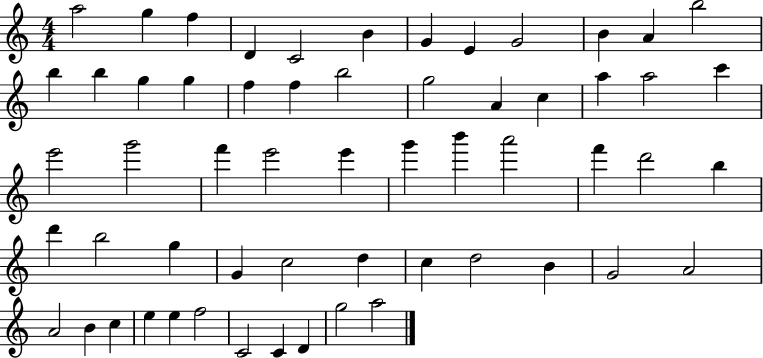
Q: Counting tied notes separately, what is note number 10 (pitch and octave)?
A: B4